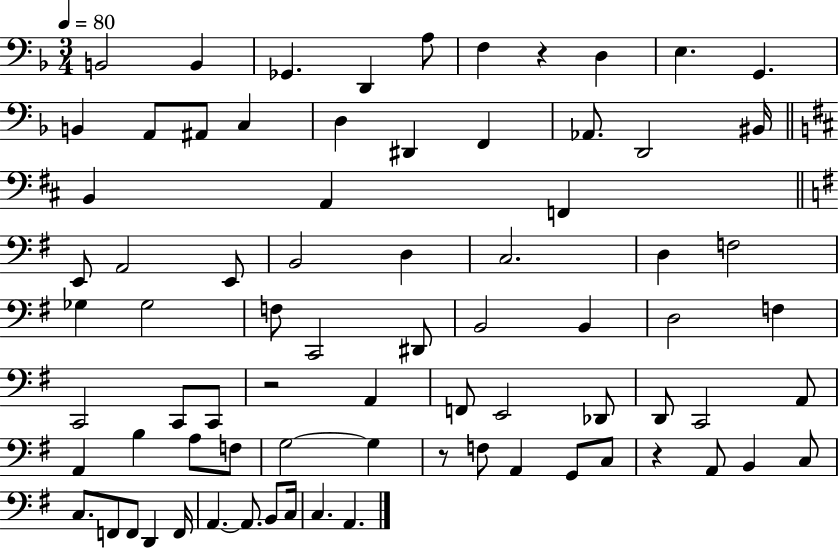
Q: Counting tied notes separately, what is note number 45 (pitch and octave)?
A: E2